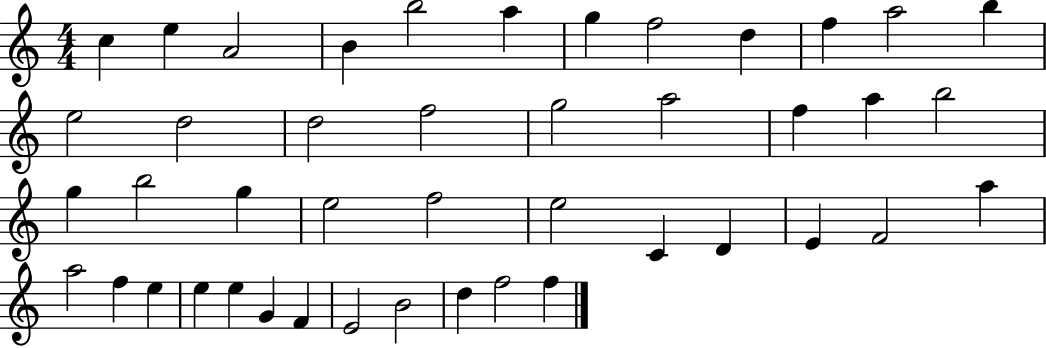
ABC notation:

X:1
T:
M:4/4
L:1/8
K:C
c2 e2 A4 | B2 b4 a2 | g2 f4 d2 | f2 a4 b2 |
e4 d4 | d4 f4 | g4 a4 | f2 a2 b4 |
g2 b4 g2 | e4 f4 | e4 C2 D2 | E2 F4 a2 |
a4 f2 e2 | e2 e2 G2 F2 | E4 B4 | d2 f4 f2 |]